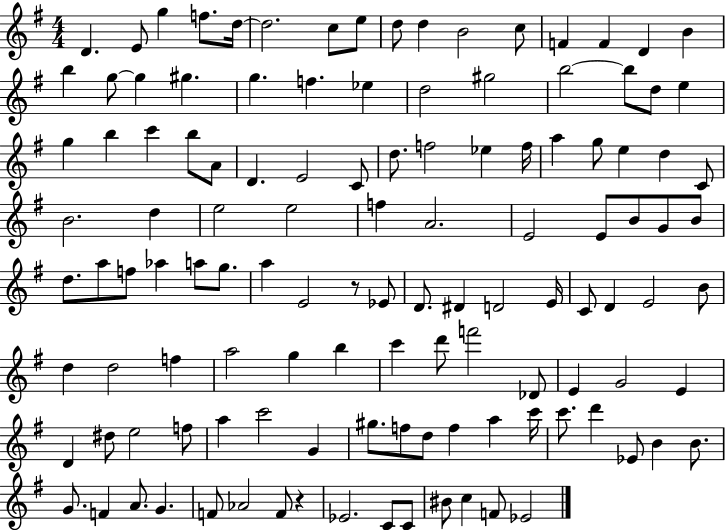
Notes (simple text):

D4/q. E4/e G5/q F5/e. D5/s D5/h. C5/e E5/e D5/e D5/q B4/h C5/e F4/q F4/q D4/q B4/q B5/q G5/e G5/q G#5/q. G5/q. F5/q. Eb5/q D5/h G#5/h B5/h B5/e D5/e E5/q G5/q B5/q C6/q B5/e A4/e D4/q. E4/h C4/e D5/e. F5/h Eb5/q F5/s A5/q G5/e E5/q D5/q C4/e B4/h. D5/q E5/h E5/h F5/q A4/h. E4/h E4/e B4/e G4/e B4/e D5/e. A5/e F5/e Ab5/q A5/e G5/e. A5/q E4/h R/e Eb4/e D4/e. D#4/q D4/h E4/s C4/e D4/q E4/h B4/e D5/q D5/h F5/q A5/h G5/q B5/q C6/q D6/e F6/h Db4/e E4/q G4/h E4/q D4/q D#5/e E5/h F5/e A5/q C6/h G4/q G#5/e. F5/e D5/e F5/q A5/q C6/s C6/e. D6/q Eb4/e B4/q B4/e. G4/e. F4/q A4/e. G4/q. F4/e Ab4/h F4/e R/q Eb4/h. C4/e C4/e B#4/e C5/q F4/e Eb4/h